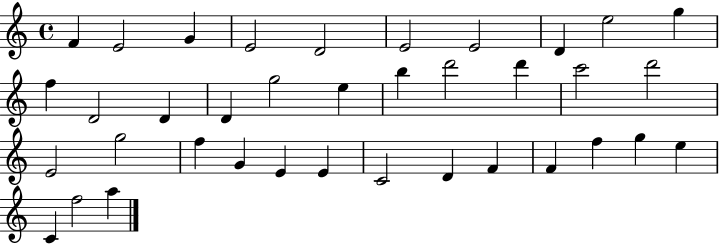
X:1
T:
M:C
L:1/8
K:C
F2 E4 G2 | E4 D4 | E4 E4 | D2 e4 g2 |
f2 D4 D2 | D2 g4 e2 | b2 d'4 d'2 | c'4 d'4 |
E4 g4 | f2 G2 E2 E2 | C4 D2 F2 | F2 f2 g2 e2 |
C2 f4 a2 |]